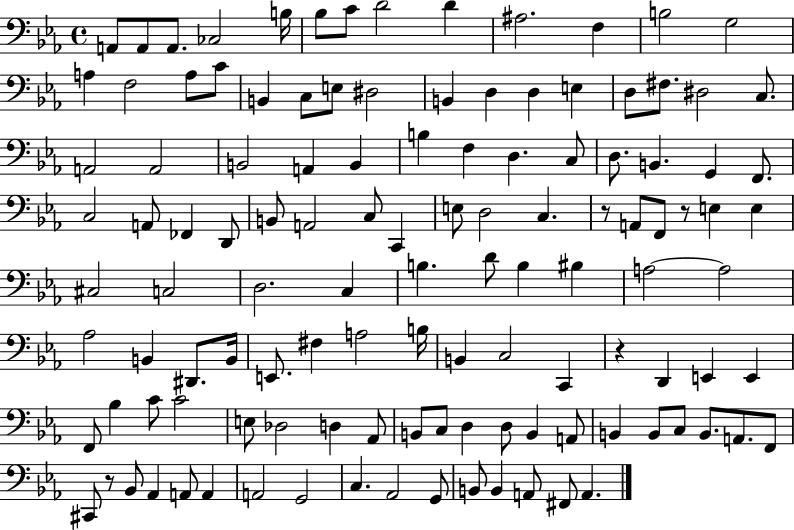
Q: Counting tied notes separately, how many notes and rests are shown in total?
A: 120